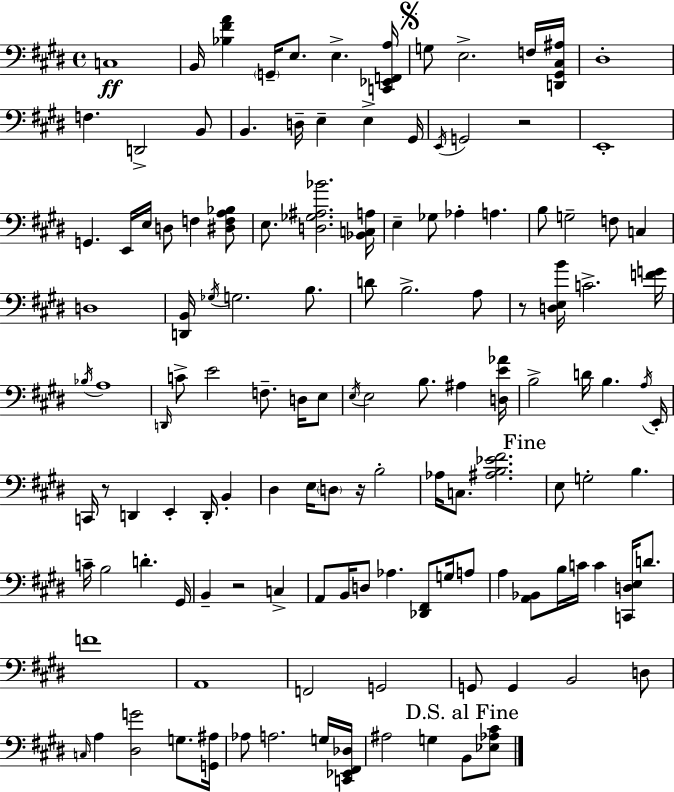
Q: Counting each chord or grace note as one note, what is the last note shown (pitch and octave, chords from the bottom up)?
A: [Eb3,Ab3,C#4]